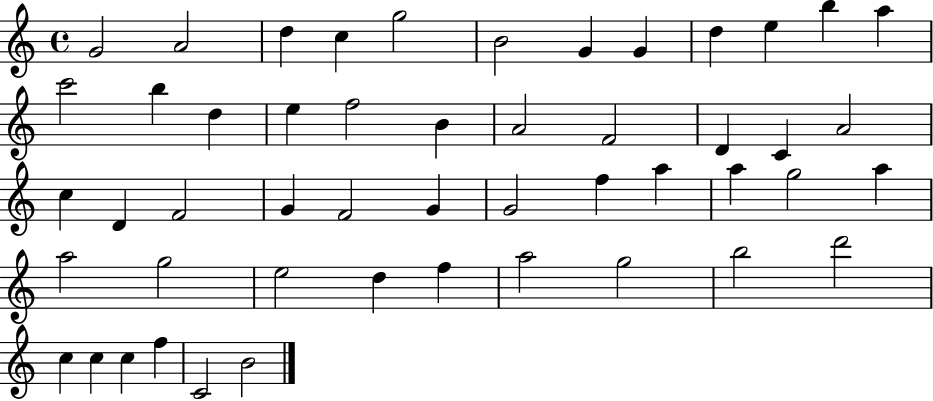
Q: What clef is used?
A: treble